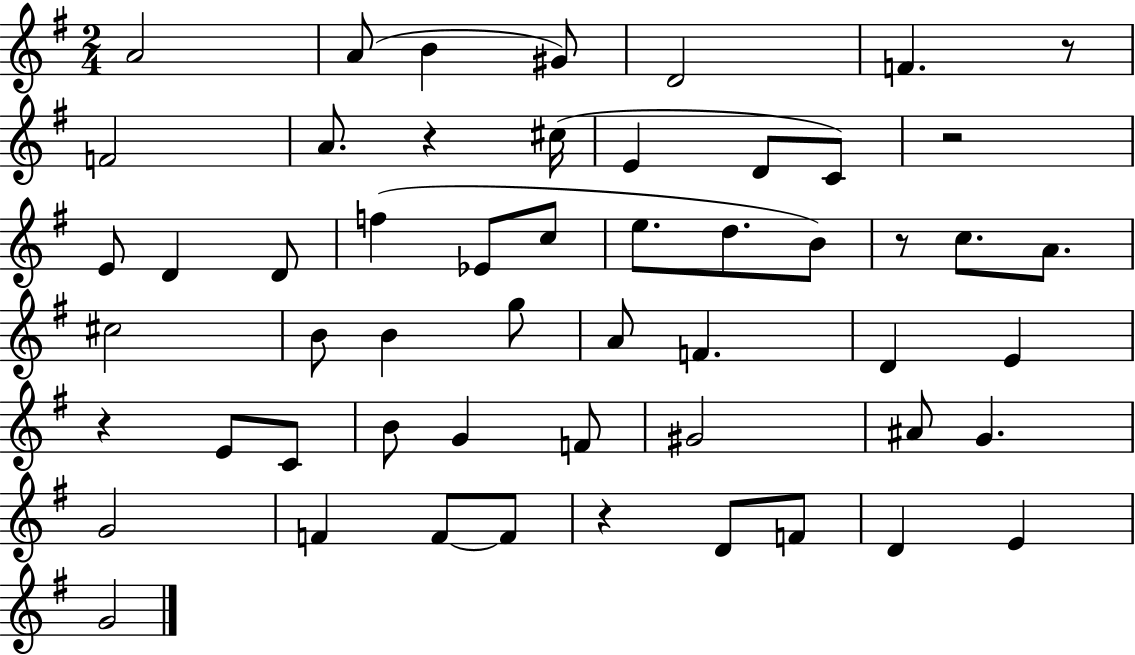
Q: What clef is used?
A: treble